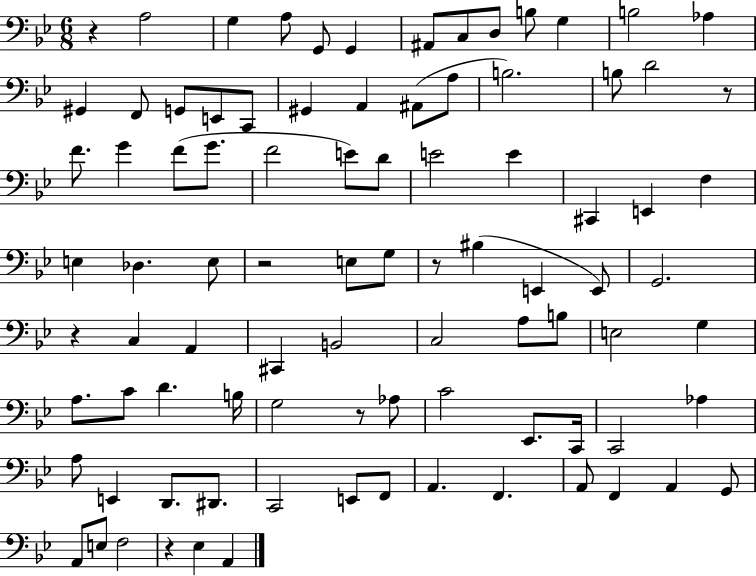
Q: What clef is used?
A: bass